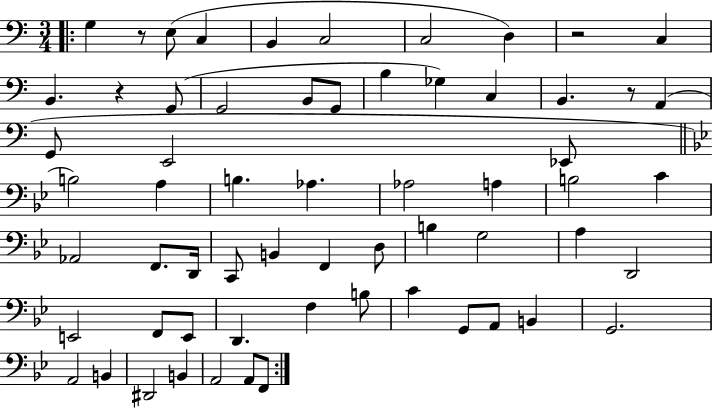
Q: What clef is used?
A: bass